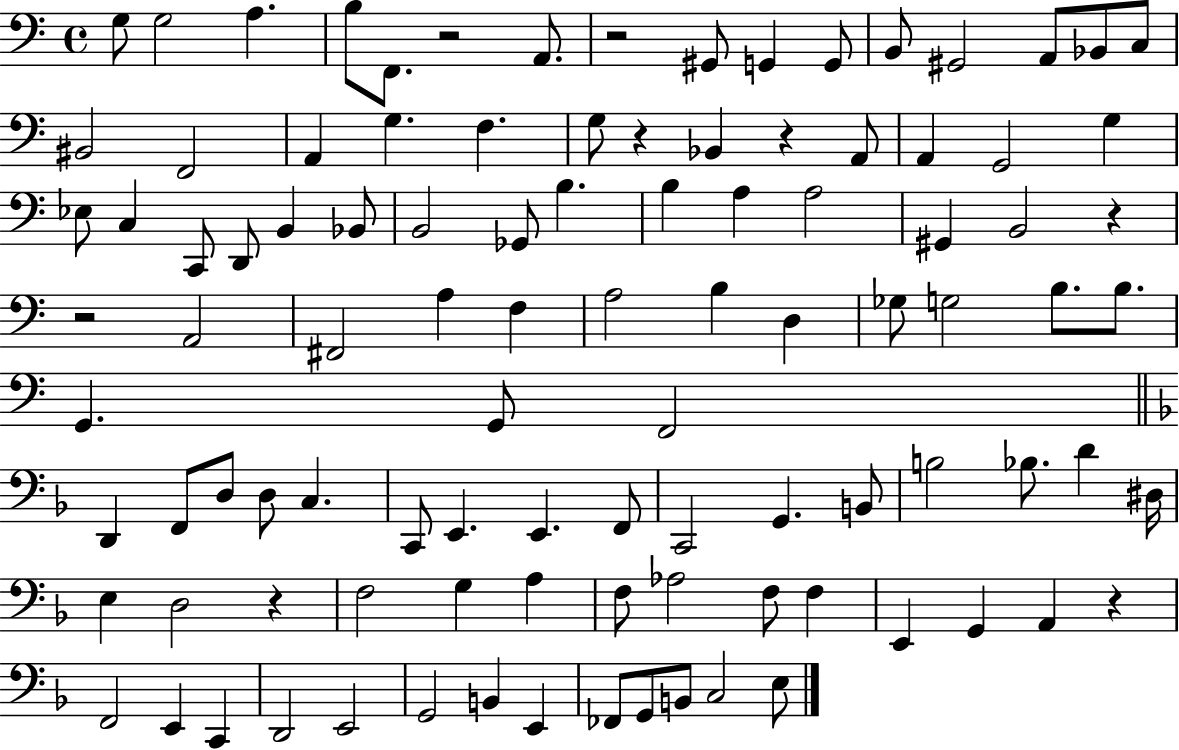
X:1
T:
M:C
L:1/8
K:C clef=bass
G, G,4 A,3 | B, F,,3/2 z4 A,,3/2 | z4 ^G,, =G,,2 =G,, | B,, ^G,,4 A,, _B,, C, |
^B,,4 F,,4 | A,,2 G,3 F,3 | G, z2 _B,,2 z2 A,, | A,,2 G,,4 G,2 |
_E, C,2 C,, D,, B,,2 _B,, | B,,4 _G,, B,3 | B,2 A,2 A,4 | ^G,,2 B,,4 z2 |
z4 A,,4 | ^F,,4 A,2 =F,2 | A,4 B,2 D,2 | _G, =G,4 B,3/2 B,3/2 |
G,,3 G,, F,,4 ||
K:F clef=bass
D,,2 F,, D, D, C,3 | C,, E,,3 E,,3 F,, | C,,4 G,,3 =B,, | =B,4 _B,3/2 D2 ^D,/2 |
E,2 D,4 z2 | F,4 G,2 A,2 | F, _A,4 F, F,2 | E,,2 G,,2 A,,2 z2 |
F,,4 E,,2 C,,2 | D,,4 E,,4 | G,,4 =B,,2 E,,2 | _F,, G,, =B,, C,4 E, |]